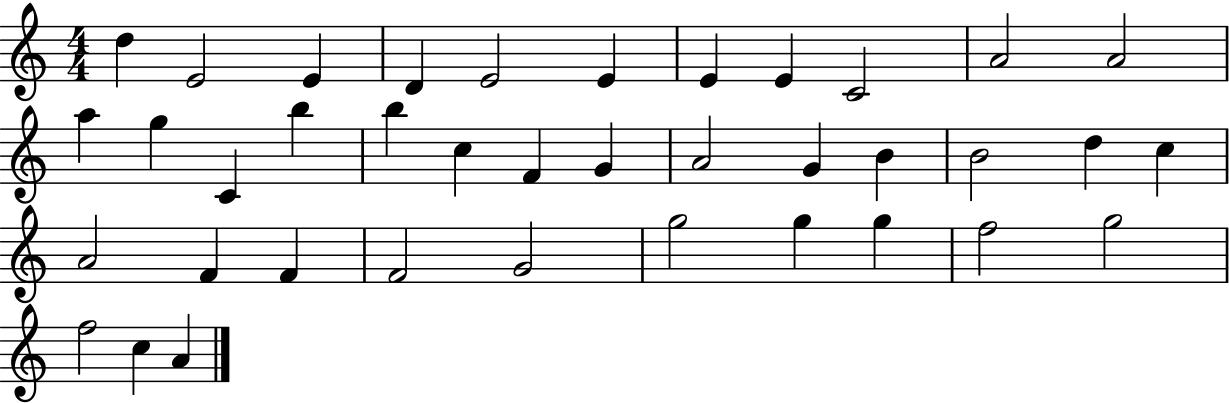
D5/q E4/h E4/q D4/q E4/h E4/q E4/q E4/q C4/h A4/h A4/h A5/q G5/q C4/q B5/q B5/q C5/q F4/q G4/q A4/h G4/q B4/q B4/h D5/q C5/q A4/h F4/q F4/q F4/h G4/h G5/h G5/q G5/q F5/h G5/h F5/h C5/q A4/q